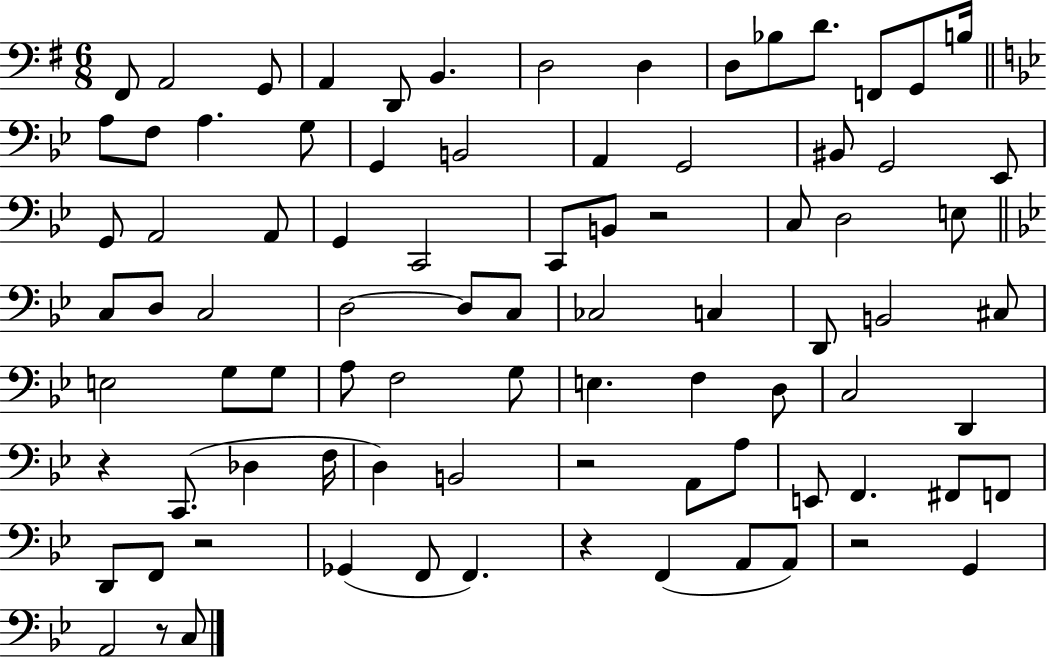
F#2/e A2/h G2/e A2/q D2/e B2/q. D3/h D3/q D3/e Bb3/e D4/e. F2/e G2/e B3/s A3/e F3/e A3/q. G3/e G2/q B2/h A2/q G2/h B#2/e G2/h Eb2/e G2/e A2/h A2/e G2/q C2/h C2/e B2/e R/h C3/e D3/h E3/e C3/e D3/e C3/h D3/h D3/e C3/e Cb3/h C3/q D2/e B2/h C#3/e E3/h G3/e G3/e A3/e F3/h G3/e E3/q. F3/q D3/e C3/h D2/q R/q C2/e. Db3/q F3/s D3/q B2/h R/h A2/e A3/e E2/e F2/q. F#2/e F2/e D2/e F2/e R/h Gb2/q F2/e F2/q. R/q F2/q A2/e A2/e R/h G2/q A2/h R/e C3/e